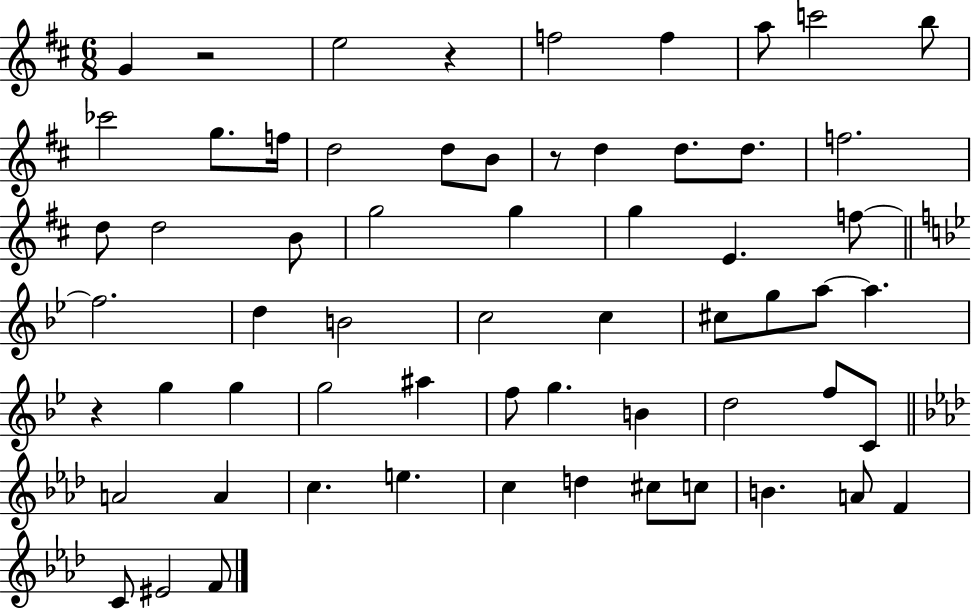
G4/q R/h E5/h R/q F5/h F5/q A5/e C6/h B5/e Cb6/h G5/e. F5/s D5/h D5/e B4/e R/e D5/q D5/e. D5/e. F5/h. D5/e D5/h B4/e G5/h G5/q G5/q E4/q. F5/e F5/h. D5/q B4/h C5/h C5/q C#5/e G5/e A5/e A5/q. R/q G5/q G5/q G5/h A#5/q F5/e G5/q. B4/q D5/h F5/e C4/e A4/h A4/q C5/q. E5/q. C5/q D5/q C#5/e C5/e B4/q. A4/e F4/q C4/e E#4/h F4/e